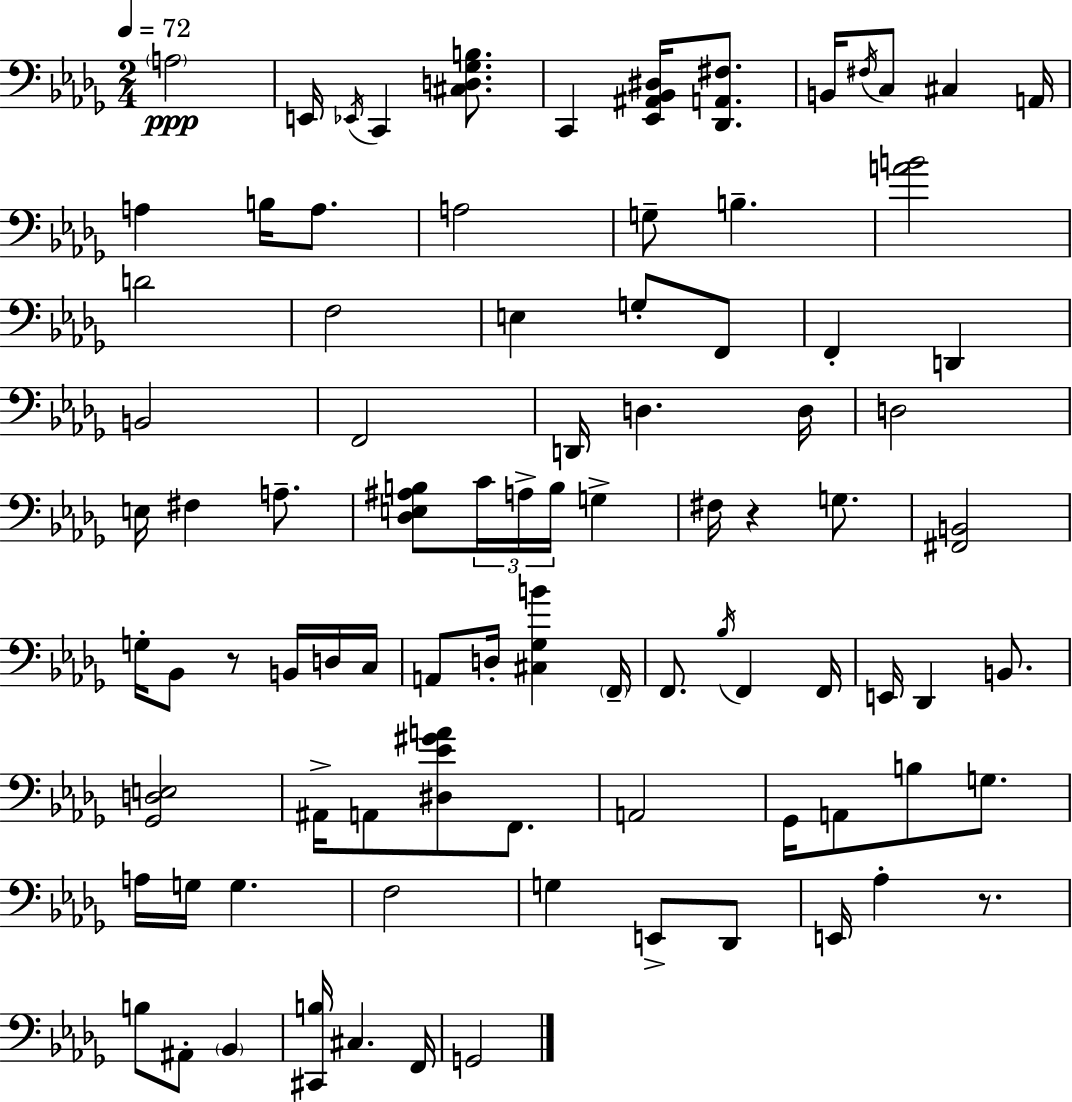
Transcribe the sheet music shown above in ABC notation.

X:1
T:
M:2/4
L:1/8
Q:1/4=72
K:Bbm clef=bass
!ppp!=A,4 | =E,,/2 {/_E,,/2} C,,2 [^C,=D,G,=B,]3/2 | C,,2 [E,,^A,,B,,^D,]/2 [_D,,=A,,^F,]3/2 | =B,,/2 {/^F,/2} C, ^C,2 =A,,/2 |
=A,2 =B,/2 =A,3/2 | =A,4 | !tenuto!=G, !tenuto!=B,3 | [=A=B]4 |
=D4 | F,4 | =E,2 .=G, F,, | .F,,2 =D,,2 |
=B,,4 | F,,4 | =D,,/2 =D,3 =D,/2 | =D,4 |
=E,/2 ^F,2 !tenuto!=A,3/2 | [D,=E,^A,=B,] (3C/2 !accent!=A,/2 =B,/2 !accent!=G,2 | ^F,/2 z2 =G,3/2 | [^F,,=B,,]4 |
.=G,/2 B,, z =B,,/2 =D,/2 C,/2 | =A,, .=D,/2 [^C,G,=B]2 !tenuto!F,,/2 | F,,3/2 {/B,/2} F,,2 F,,/2 | =E,,/2 D,,2 =B,,3/2 |
[G,,=D,=E,]4 | !accent!^A,,/2 =A,, [^D,E^G=A] F,,3/2 | =A,,4 | G,,/2 =A,, =B, =G,3/2 |
=A,/2 =G,/2 =G,3 | F,4 | =G,2 !accent!=E,, D,, | =E,,/2 .A,2 z3/2 |
=B, .^A,, _B,,2 | [^C,,=B,]/2 ^C,3 F,,/2 | =G,,4 |]